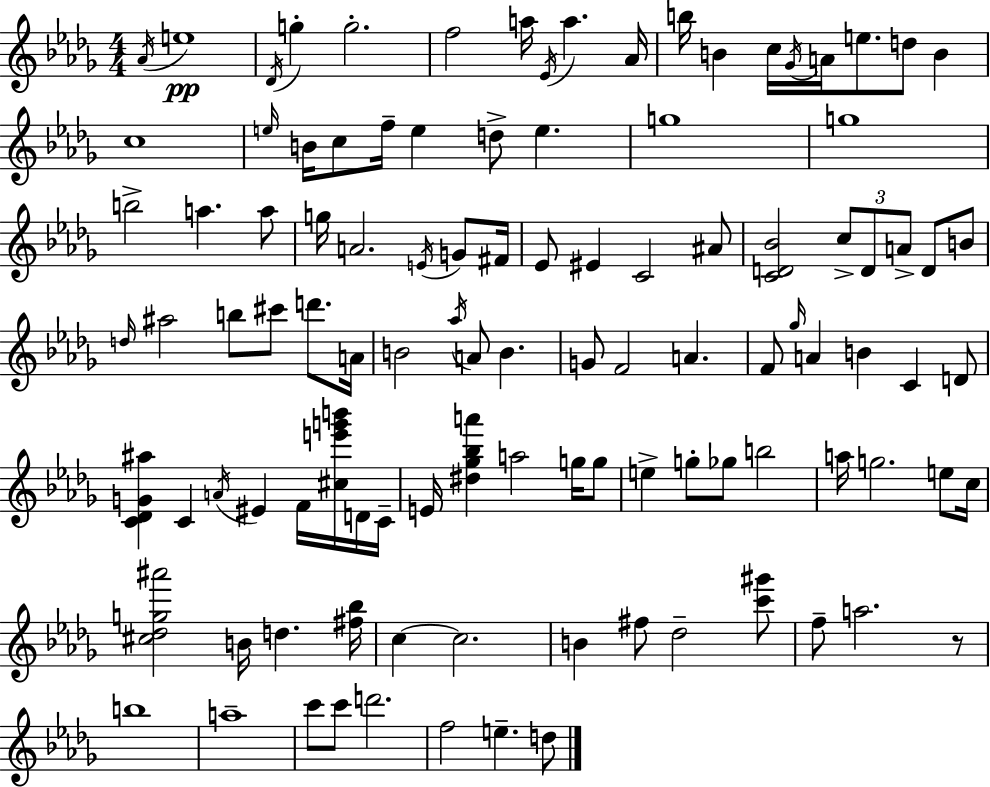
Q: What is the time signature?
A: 4/4